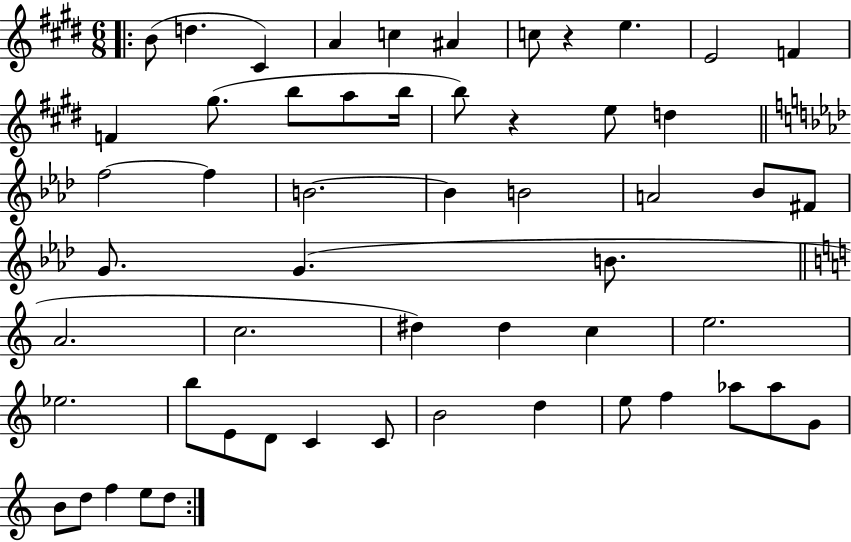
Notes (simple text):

B4/e D5/q. C#4/q A4/q C5/q A#4/q C5/e R/q E5/q. E4/h F4/q F4/q G#5/e. B5/e A5/e B5/s B5/e R/q E5/e D5/q F5/h F5/q B4/h. B4/q B4/h A4/h Bb4/e F#4/e G4/e. G4/q. B4/e. A4/h. C5/h. D#5/q D#5/q C5/q E5/h. Eb5/h. B5/e E4/e D4/e C4/q C4/e B4/h D5/q E5/e F5/q Ab5/e Ab5/e G4/e B4/e D5/e F5/q E5/e D5/e